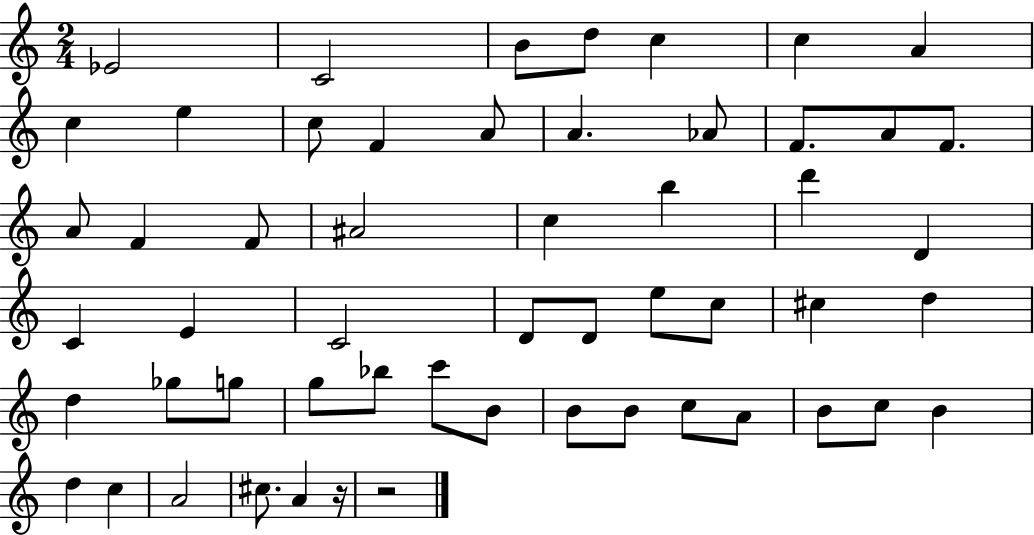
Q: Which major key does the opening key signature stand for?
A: C major